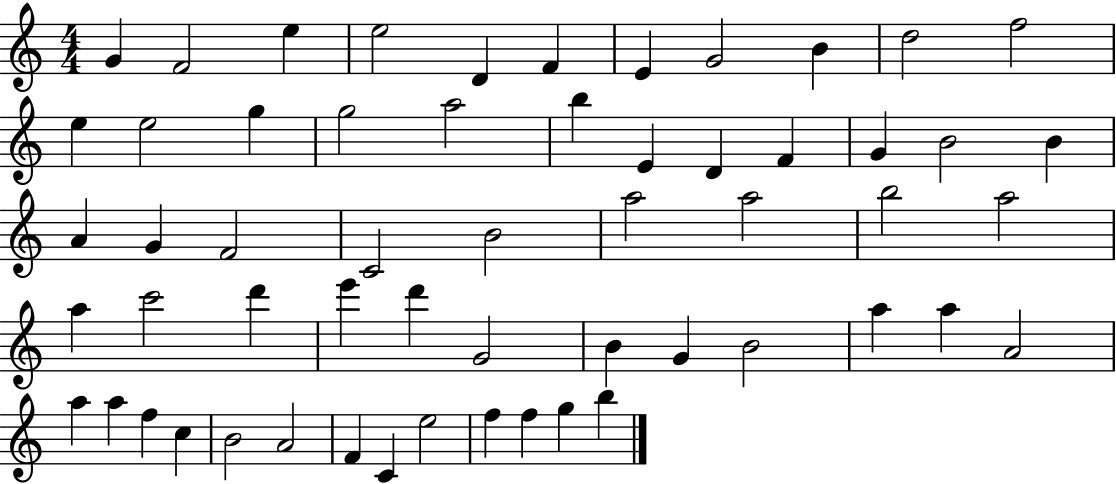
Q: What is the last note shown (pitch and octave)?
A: B5